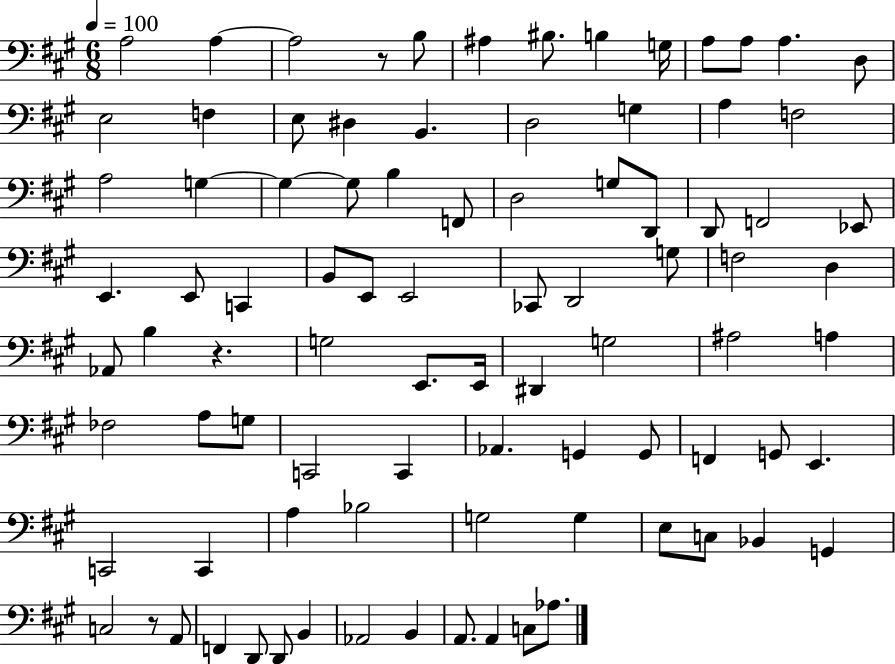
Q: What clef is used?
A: bass